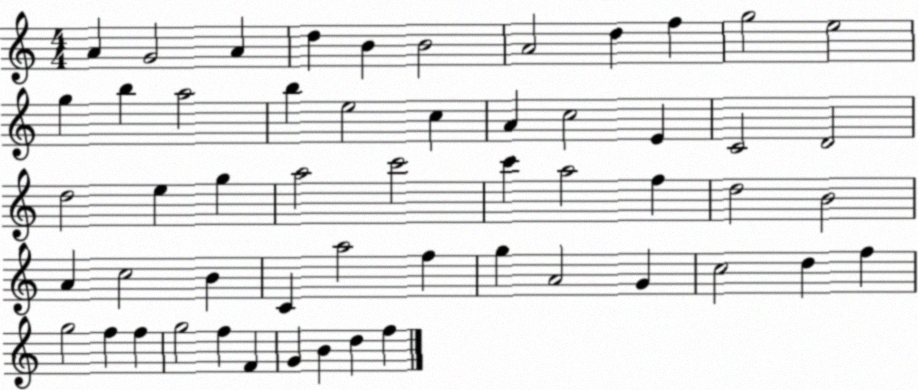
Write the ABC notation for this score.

X:1
T:
M:4/4
L:1/8
K:C
A2 G4 A2 | d2 B2 B4 | A4 d2 f2 | g4 e4 |
g2 b2 a4 | b2 e4 c2 | A2 c4 E2 | C4 D4 |
d4 e2 g2 | a4 c'4 | c'2 a4 f2 | d4 B4 |
A2 c4 B2 | C2 a4 f2 | g2 A4 G2 | c4 d2 f2 |
g4 f2 f2 | g4 f2 F2 | G2 B2 d2 f2 |]